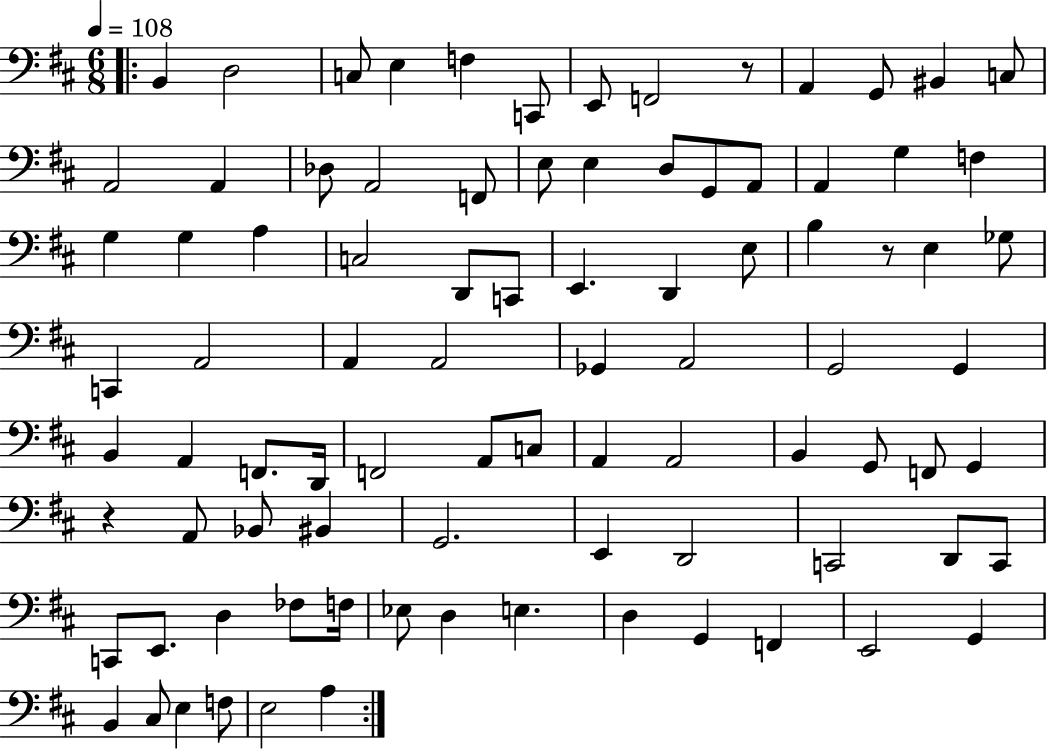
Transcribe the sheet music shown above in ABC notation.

X:1
T:
M:6/8
L:1/8
Q:1/4=108
K:D clef=bass
|: B,,2 D,4 | =C, E,2 =F,2 =C,, | E,, =F,,4 z | A,,2 G,, ^B,,2 =C, |
A,,4 A,,2 | _D, A,,4 =F,, | E, E,2 D, G,, A,, | A,,2 G,2 =F,2 |
G,2 G,2 A,2 | =C,4 D,, =C,, | E,,3 D,,2 E, | B,2 z E,2 _G, |
=C,,2 A,,4 | A,,2 A,,4 | _G,,2 A,,4 | G,,4 G,,2 |
B,,2 A,,2 =F,,3/2 D,,/2 | =F,,4 A,, =C, | A,,2 A,,4 | B,,2 G,, =F,, G,,2 |
z2 A,, _B,, ^B,,2 | G,,6 | E,,2 D,,4 | =C,,4 D,, =C,, |
=C,, E,,3/2 D,2 _F, =F,/2 | _E, D,2 =E,3 | D,2 G,,2 =F,,2 | E,,4 G,,2 |
B,,2 C, E,2 =F, | E,4 A,2 :|